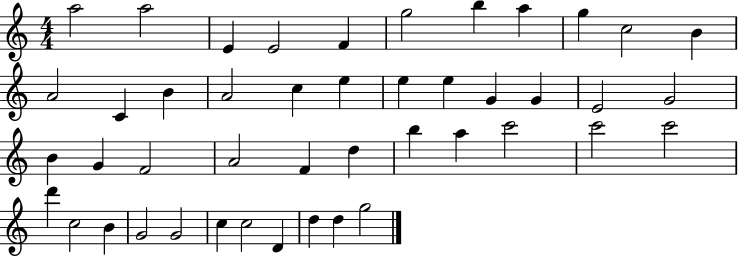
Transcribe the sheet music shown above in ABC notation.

X:1
T:
M:4/4
L:1/8
K:C
a4 a4 | E2 E4 F2 | g4 b2 a2 | g2 c4 B2 |
A4 C2 B2 | A4 c2 e2 | e2 e2 G2 G2 | E4 G4 |
B2 G2 F4 | A4 F2 d2 | b2 a2 c'4 | c'4 c'4 |
d'2 c4 B2 | G4 G4 | c2 c4 D2 | d2 d2 g4 |]